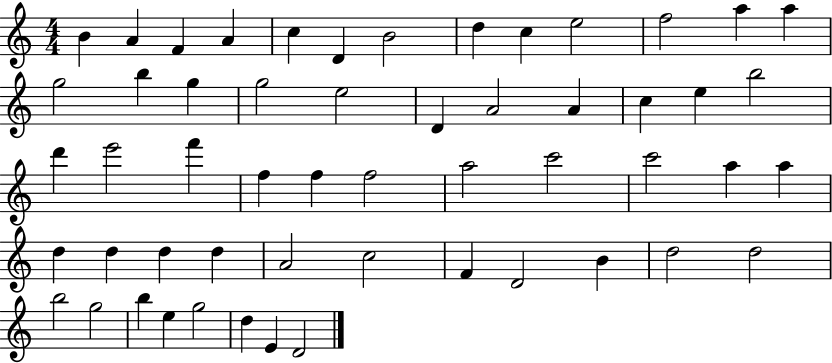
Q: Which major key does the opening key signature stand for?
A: C major